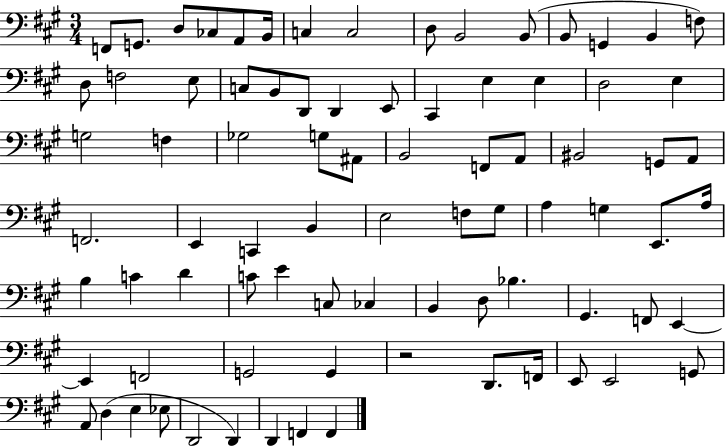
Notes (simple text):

F2/e G2/e. D3/e Cb3/e A2/e B2/s C3/q C3/h D3/e B2/h B2/e B2/e G2/q B2/q F3/e D3/e F3/h E3/e C3/e B2/e D2/e D2/q E2/e C#2/q E3/q E3/q D3/h E3/q G3/h F3/q Gb3/h G3/e A#2/e B2/h F2/e A2/e B#2/h G2/e A2/e F2/h. E2/q C2/q B2/q E3/h F3/e G#3/e A3/q G3/q E2/e. A3/s B3/q C4/q D4/q C4/e E4/q C3/e Cb3/q B2/q D3/e Bb3/q. G#2/q. F2/e E2/q E2/q F2/h G2/h G2/q R/h D2/e. F2/s E2/e E2/h G2/e A2/e D3/q E3/q Eb3/e D2/h D2/q D2/q F2/q F2/q